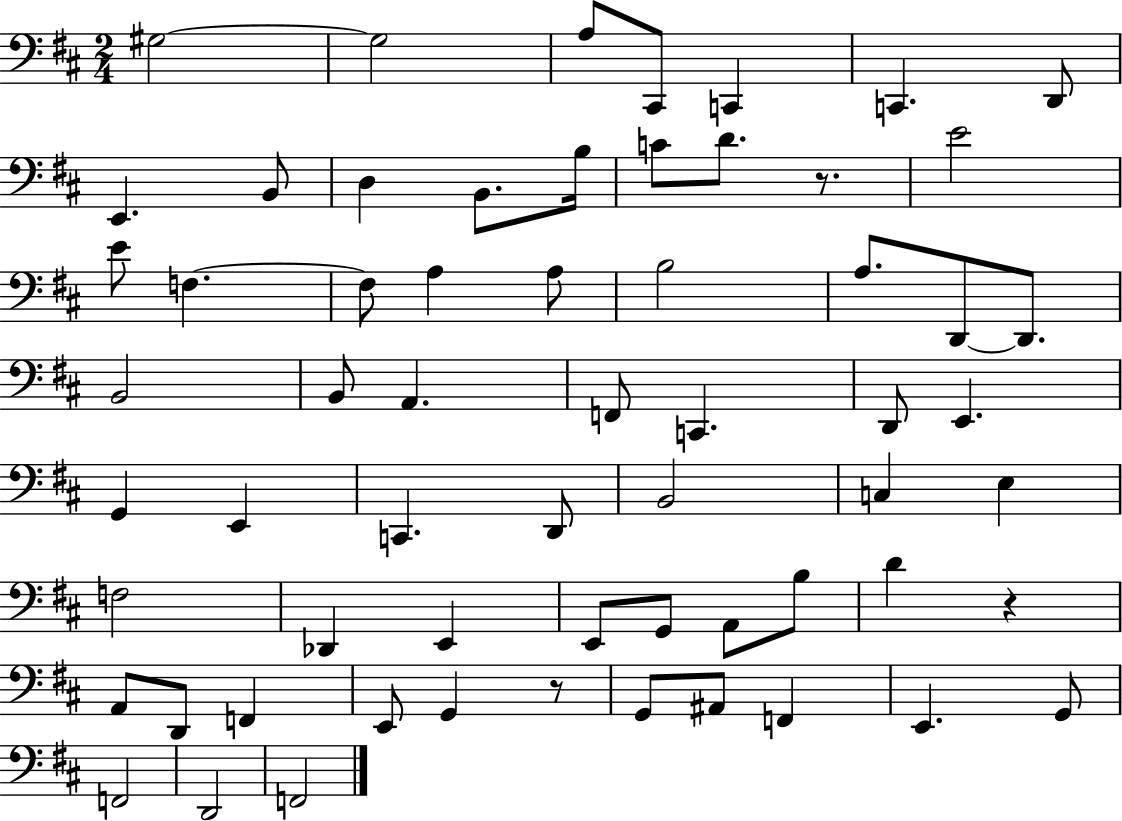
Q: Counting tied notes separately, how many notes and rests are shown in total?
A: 62